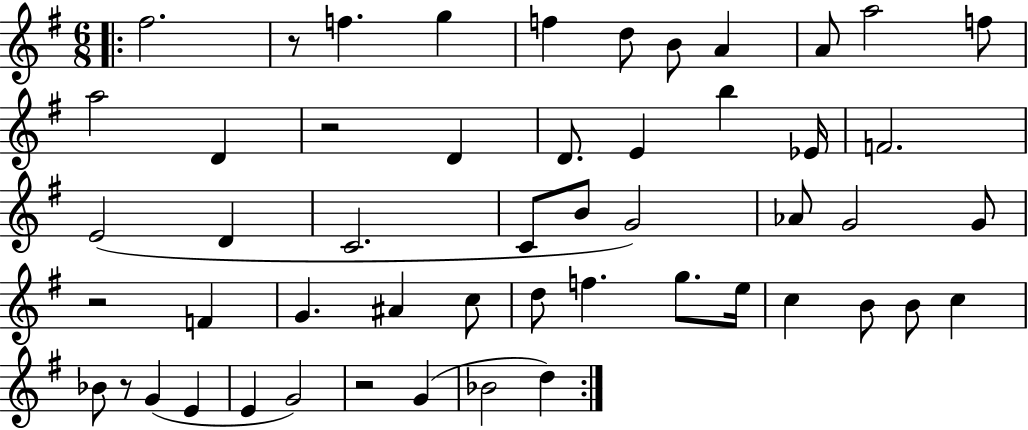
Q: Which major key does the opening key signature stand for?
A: G major